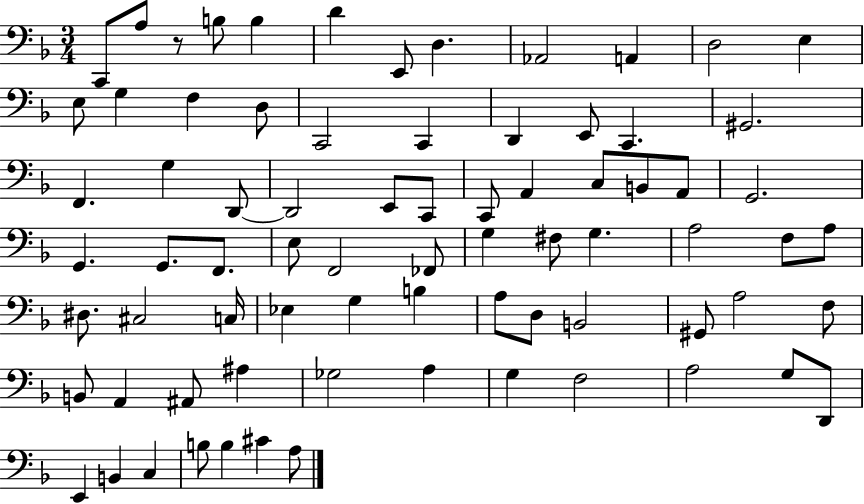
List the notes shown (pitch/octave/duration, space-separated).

C2/e A3/e R/e B3/e B3/q D4/q E2/e D3/q. Ab2/h A2/q D3/h E3/q E3/e G3/q F3/q D3/e C2/h C2/q D2/q E2/e C2/q. G#2/h. F2/q. G3/q D2/e D2/h E2/e C2/e C2/e A2/q C3/e B2/e A2/e G2/h. G2/q. G2/e. F2/e. E3/e F2/h Fb2/e G3/q F#3/e G3/q. A3/h F3/e A3/e D#3/e. C#3/h C3/s Eb3/q G3/q B3/q A3/e D3/e B2/h G#2/e A3/h F3/e B2/e A2/q A#2/e A#3/q Gb3/h A3/q G3/q F3/h A3/h G3/e D2/e E2/q B2/q C3/q B3/e B3/q C#4/q A3/e